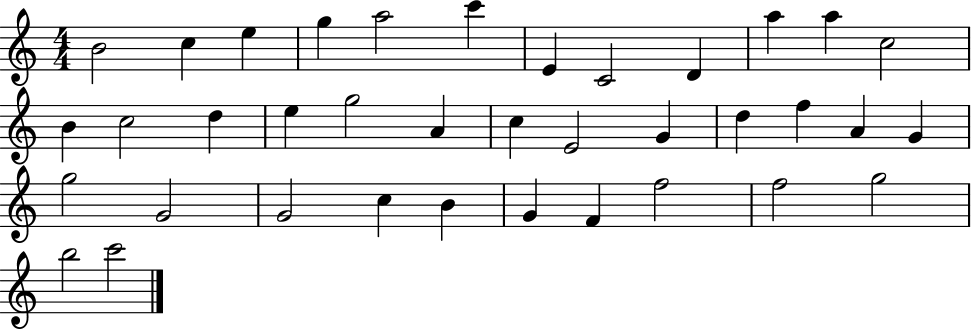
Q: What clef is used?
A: treble